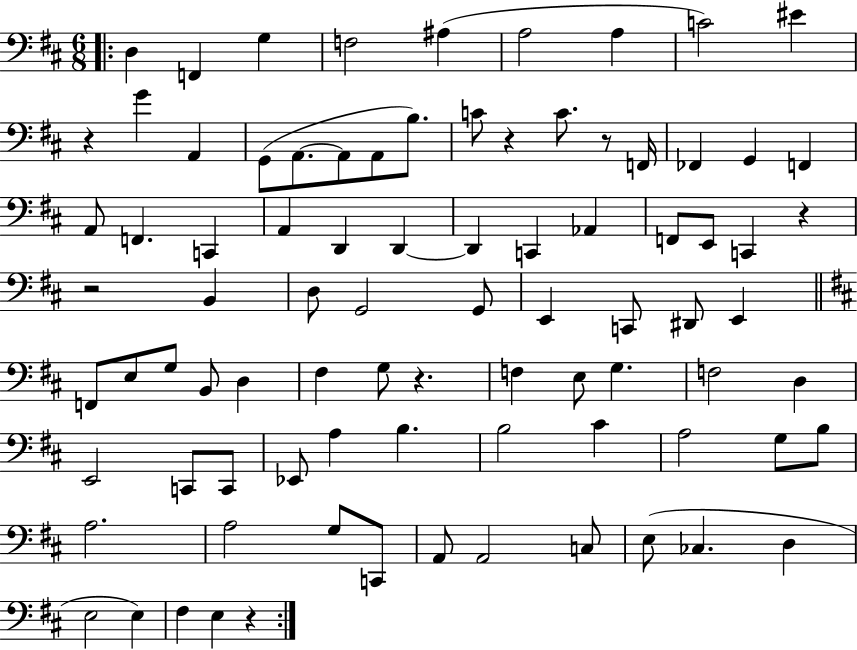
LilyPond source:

{
  \clef bass
  \numericTimeSignature
  \time 6/8
  \key d \major
  \repeat volta 2 { \bar ".|:" d4 f,4 g4 | f2 ais4( | a2 a4 | c'2) eis'4 | \break r4 g'4 a,4 | g,8( a,8.~ a,8 a,8 b8.) | c'8 r4 c'8. r8 f,16 | fes,4 g,4 f,4 | \break a,8 f,4. c,4 | a,4 d,4 d,4~ | d,4 c,4 aes,4 | f,8 e,8 c,4 r4 | \break r2 b,4 | d8 g,2 g,8 | e,4 c,8 dis,8 e,4 | \bar "||" \break \key d \major f,8 e8 g8 b,8 d4 | fis4 g8 r4. | f4 e8 g4. | f2 d4 | \break e,2 c,8 c,8 | ees,8 a4 b4. | b2 cis'4 | a2 g8 b8 | \break a2. | a2 g8 c,8 | a,8 a,2 c8 | e8( ces4. d4 | \break e2 e4) | fis4 e4 r4 | }
}